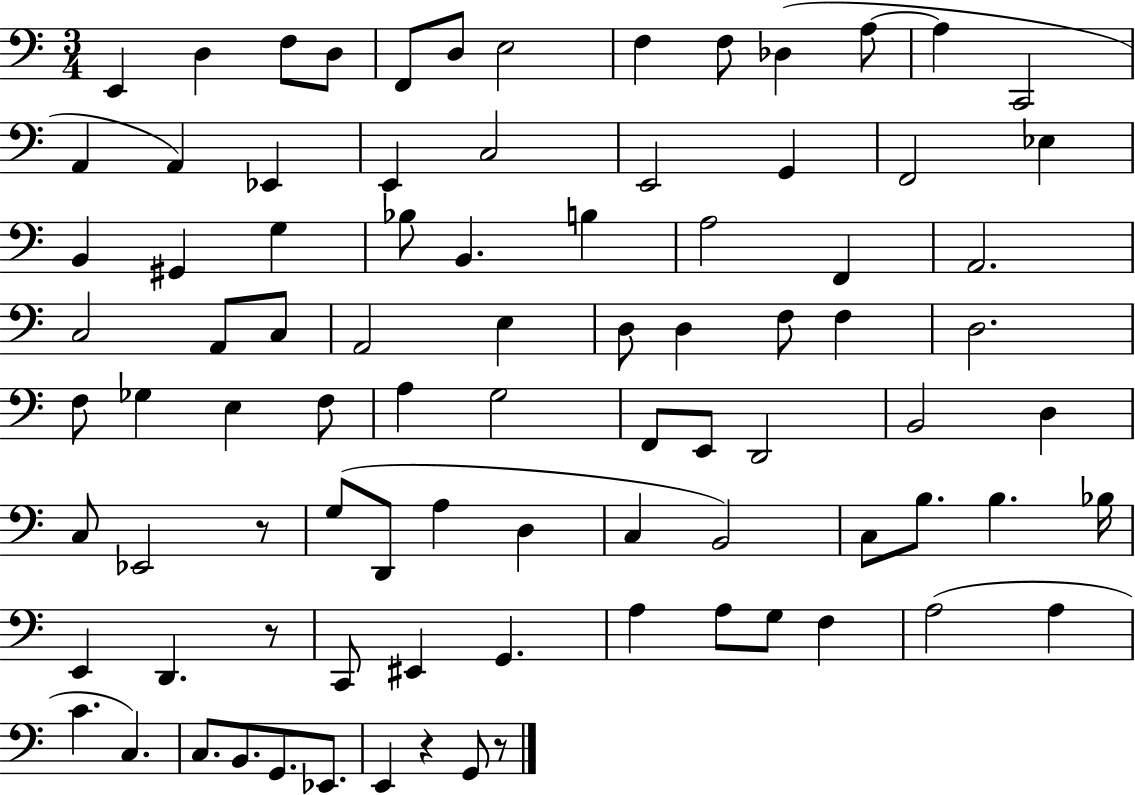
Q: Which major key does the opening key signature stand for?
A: C major